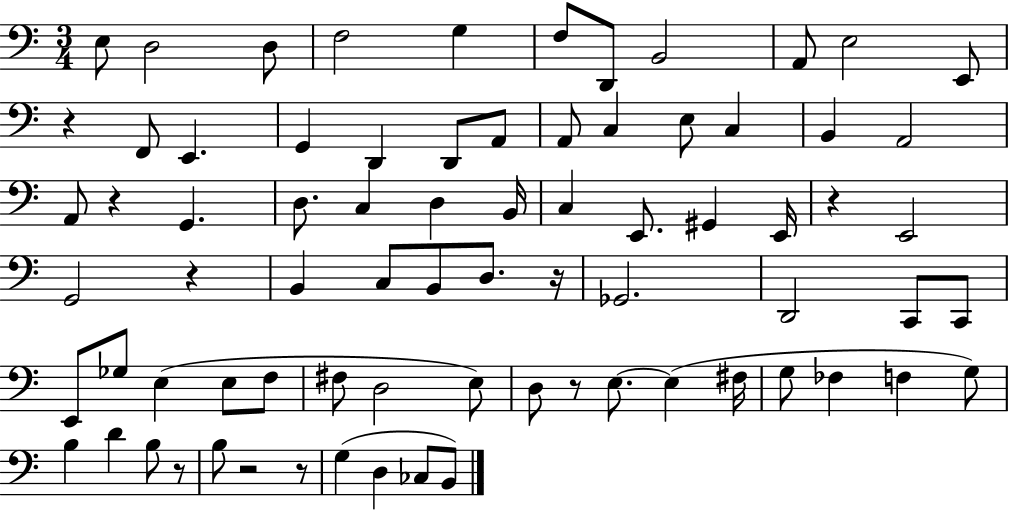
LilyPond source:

{
  \clef bass
  \numericTimeSignature
  \time 3/4
  \key c \major
  e8 d2 d8 | f2 g4 | f8 d,8 b,2 | a,8 e2 e,8 | \break r4 f,8 e,4. | g,4 d,4 d,8 a,8 | a,8 c4 e8 c4 | b,4 a,2 | \break a,8 r4 g,4. | d8. c4 d4 b,16 | c4 e,8. gis,4 e,16 | r4 e,2 | \break g,2 r4 | b,4 c8 b,8 d8. r16 | ges,2. | d,2 c,8 c,8 | \break e,8 ges8 e4( e8 f8 | fis8 d2 e8) | d8 r8 e8.~ e4( fis16 | g8 fes4 f4 g8) | \break b4 d'4 b8 r8 | b8 r2 r8 | g4( d4 ces8 b,8) | \bar "|."
}